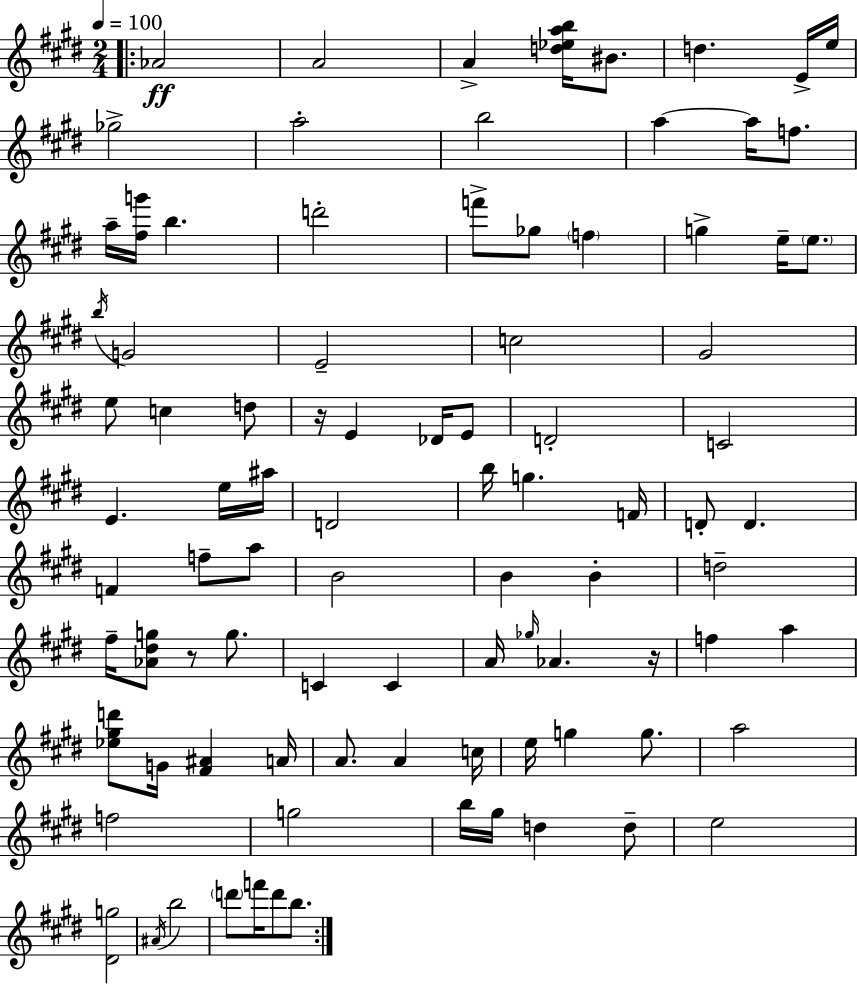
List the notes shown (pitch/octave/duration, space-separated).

Ab4/h A4/h A4/q [D5,Eb5,A5,B5]/s B#4/e. D5/q. E4/s E5/s Gb5/h A5/h B5/h A5/q A5/s F5/e. A5/s [F#5,G6]/s B5/q. D6/h F6/e Gb5/e F5/q G5/q E5/s E5/e. {B5/s} G4/h E4/h C5/h G#4/h E5/e C5/q D5/e R/s E4/q Db4/s E4/e D4/h C4/h E4/q. E5/s A#5/s D4/h B5/s G5/q. F4/s D4/e D4/q. F4/q F5/e A5/e B4/h B4/q B4/q D5/h F#5/s [Ab4,D#5,G5]/e R/e G5/e. C4/q C4/q A4/s {Gb5/s} Ab4/q. R/s F5/q A5/q [Eb5,G#5,D6]/e G4/s [F#4,A#4]/q A4/s A4/e. A4/q C5/s E5/s G5/q G5/e. A5/h F5/h G5/h B5/s G#5/s D5/q D5/e E5/h [D#4,G5]/h {A#4/s} B5/h D6/e F6/s D6/e B5/e.